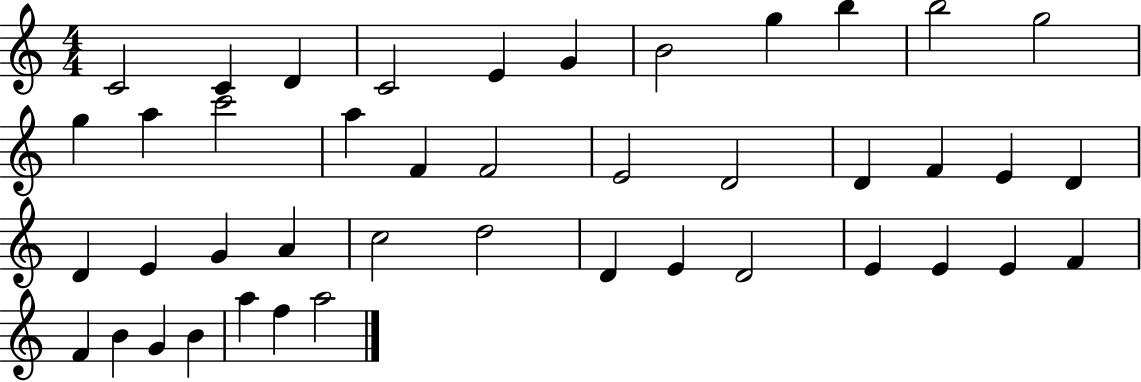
{
  \clef treble
  \numericTimeSignature
  \time 4/4
  \key c \major
  c'2 c'4 d'4 | c'2 e'4 g'4 | b'2 g''4 b''4 | b''2 g''2 | \break g''4 a''4 c'''2 | a''4 f'4 f'2 | e'2 d'2 | d'4 f'4 e'4 d'4 | \break d'4 e'4 g'4 a'4 | c''2 d''2 | d'4 e'4 d'2 | e'4 e'4 e'4 f'4 | \break f'4 b'4 g'4 b'4 | a''4 f''4 a''2 | \bar "|."
}